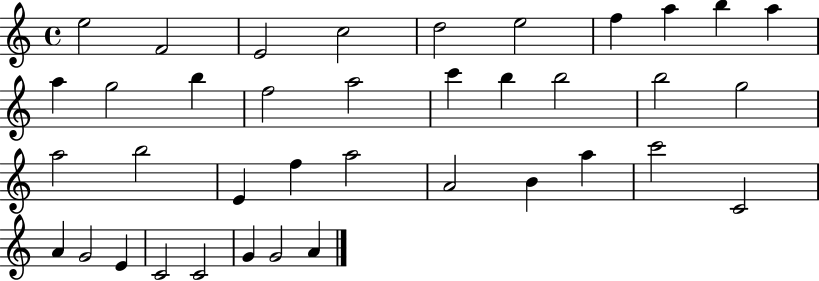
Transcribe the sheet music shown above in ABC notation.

X:1
T:
M:C
L:1/8
K:C
e4 F4 | E4 c4 | d4 e4 | f2 a2 b2 a2 |
a2 g4 b2 | f4 a4 | c'2 b2 b4 | b4 g4 |
a4 b4 | E2 f2 a4 | A4 B2 a2 | c'4 C4 |
A2 G4 E2 | C4 C4 | G2 G4 A2 |]